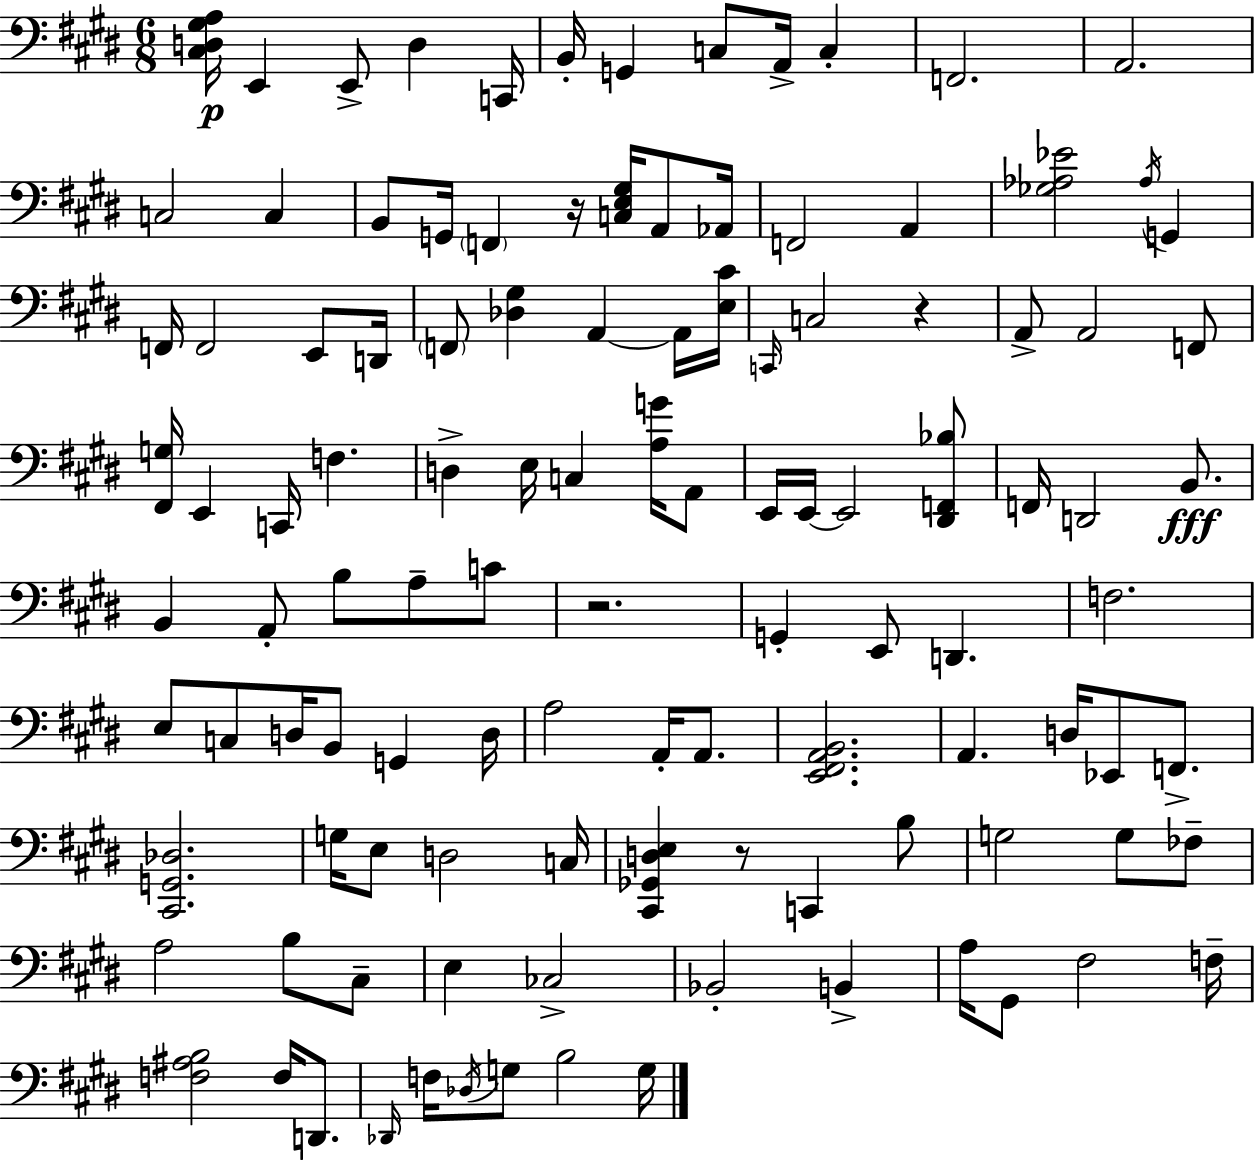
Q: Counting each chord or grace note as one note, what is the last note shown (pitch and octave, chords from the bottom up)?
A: G3